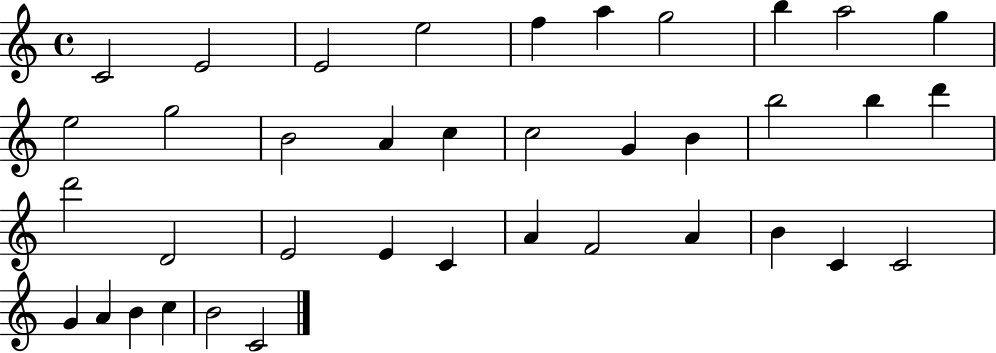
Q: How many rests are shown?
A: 0